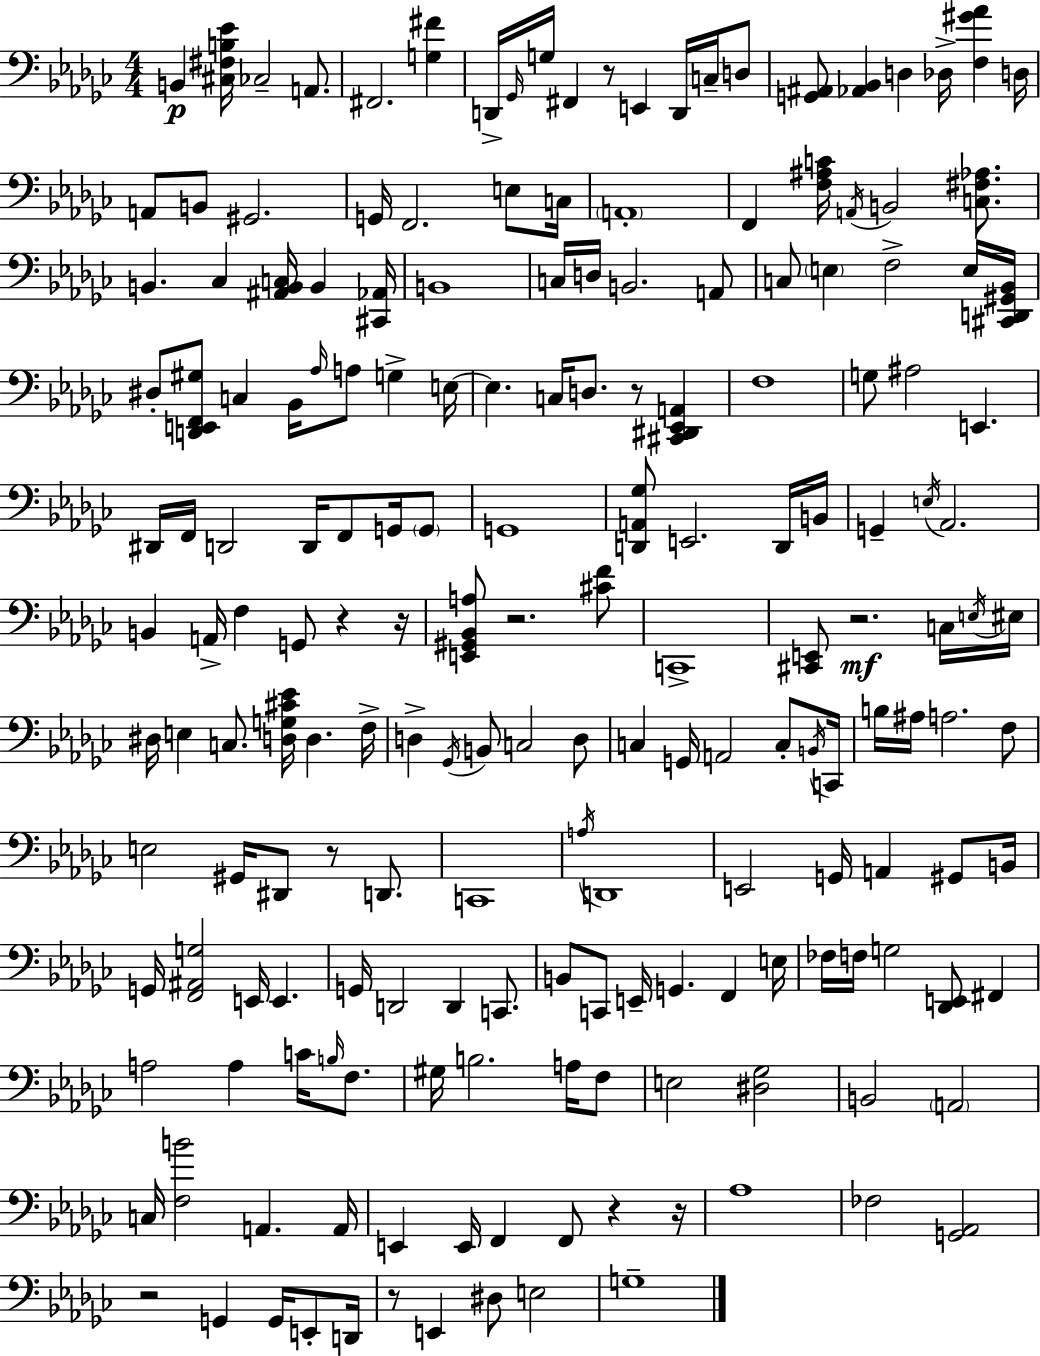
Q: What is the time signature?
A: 4/4